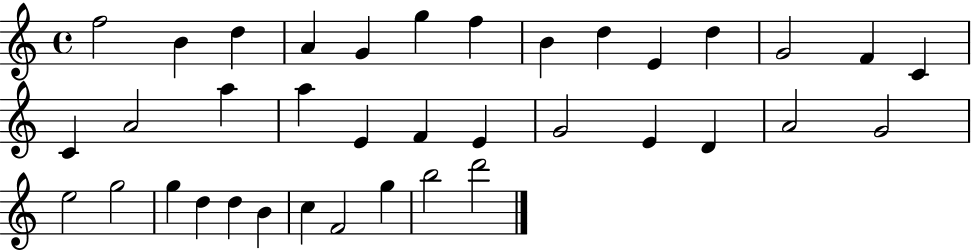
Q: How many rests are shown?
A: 0